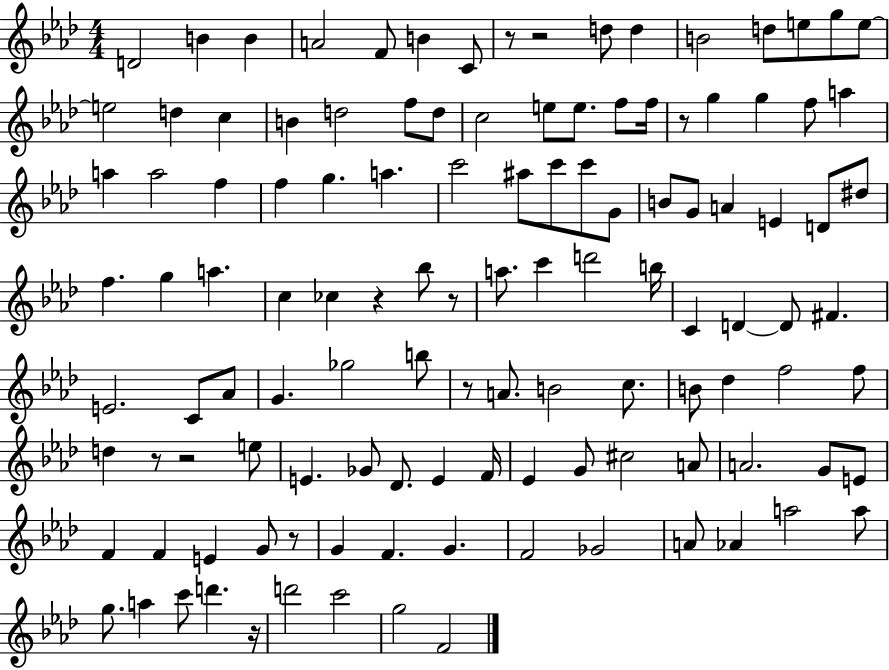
D4/h B4/q B4/q A4/h F4/e B4/q C4/e R/e R/h D5/e D5/q B4/h D5/e E5/e G5/e E5/e E5/h D5/q C5/q B4/q D5/h F5/e D5/e C5/h E5/e E5/e. F5/e F5/s R/e G5/q G5/q F5/e A5/q A5/q A5/h F5/q F5/q G5/q. A5/q. C6/h A#5/e C6/e C6/e G4/e B4/e G4/e A4/q E4/q D4/e D#5/e F5/q. G5/q A5/q. C5/q Cb5/q R/q Bb5/e R/e A5/e. C6/q D6/h B5/s C4/q D4/q D4/e F#4/q. E4/h. C4/e Ab4/e G4/q. Gb5/h B5/e R/e A4/e. B4/h C5/e. B4/e Db5/q F5/h F5/e D5/q R/e R/h E5/e E4/q. Gb4/e Db4/e. E4/q F4/s Eb4/q G4/e C#5/h A4/e A4/h. G4/e E4/e F4/q F4/q E4/q G4/e R/e G4/q F4/q. G4/q. F4/h Gb4/h A4/e Ab4/q A5/h A5/e G5/e. A5/q C6/e D6/q. R/s D6/h C6/h G5/h F4/h